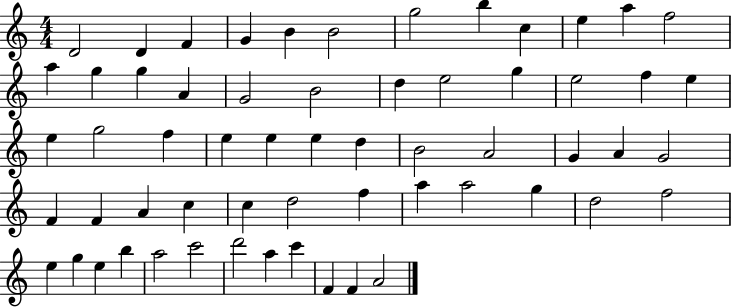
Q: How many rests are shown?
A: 0